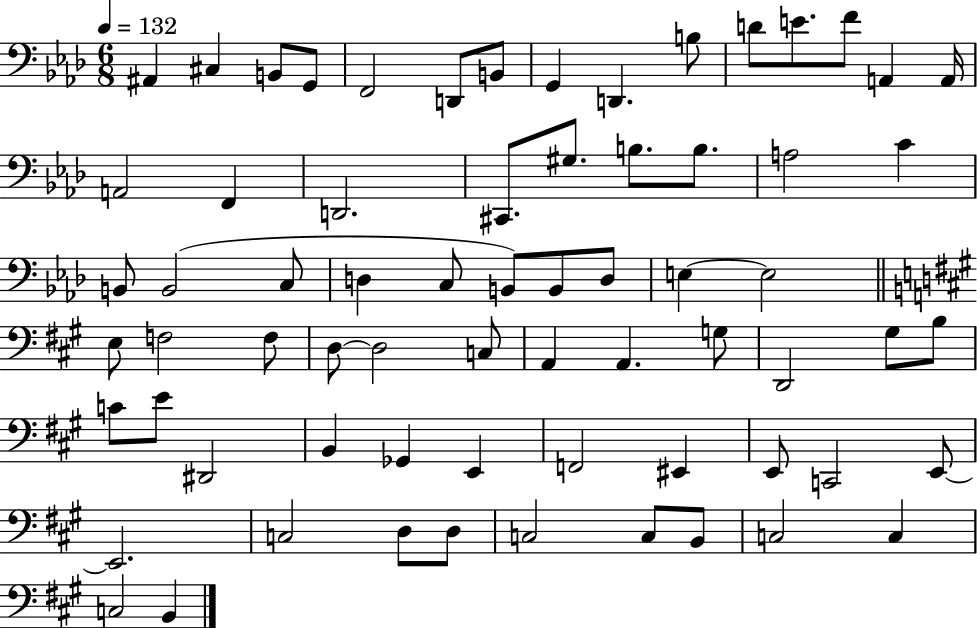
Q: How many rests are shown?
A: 0